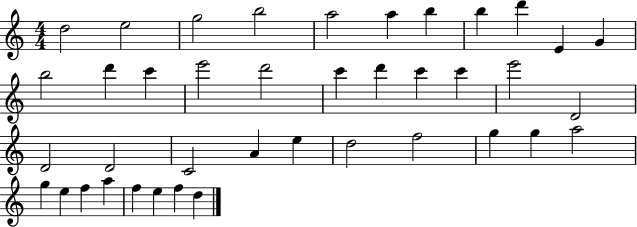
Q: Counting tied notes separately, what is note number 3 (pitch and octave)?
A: G5